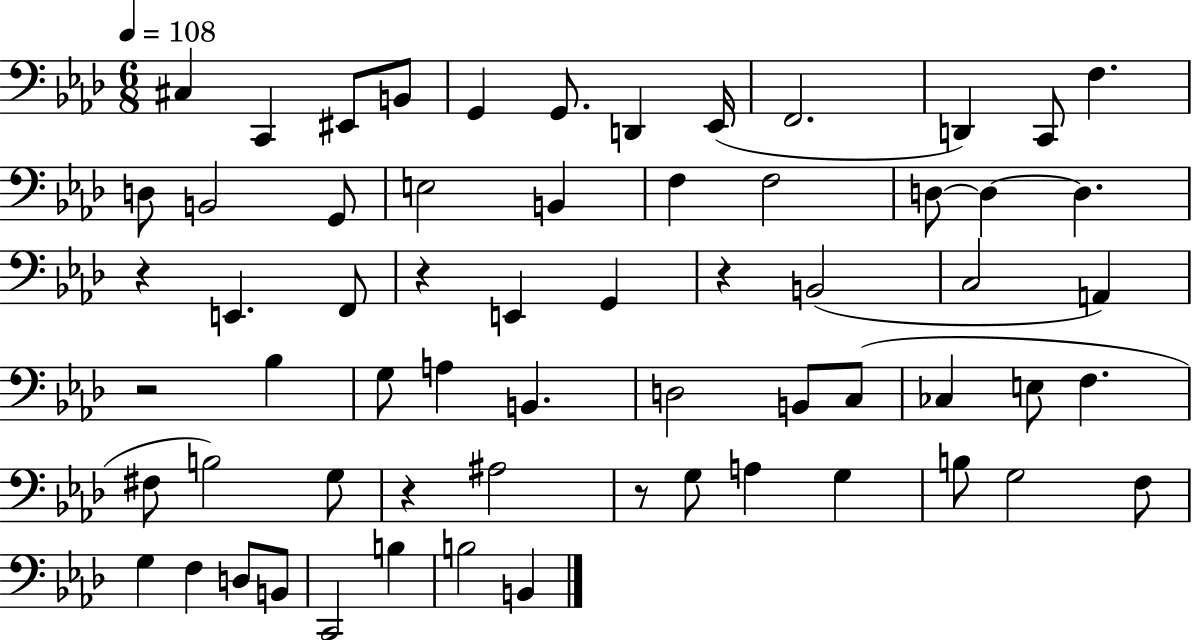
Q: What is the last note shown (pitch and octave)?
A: B2